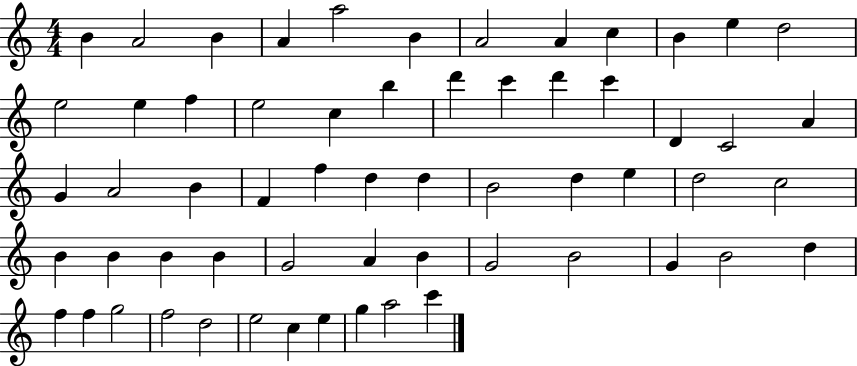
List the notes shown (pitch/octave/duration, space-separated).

B4/q A4/h B4/q A4/q A5/h B4/q A4/h A4/q C5/q B4/q E5/q D5/h E5/h E5/q F5/q E5/h C5/q B5/q D6/q C6/q D6/q C6/q D4/q C4/h A4/q G4/q A4/h B4/q F4/q F5/q D5/q D5/q B4/h D5/q E5/q D5/h C5/h B4/q B4/q B4/q B4/q G4/h A4/q B4/q G4/h B4/h G4/q B4/h D5/q F5/q F5/q G5/h F5/h D5/h E5/h C5/q E5/q G5/q A5/h C6/q